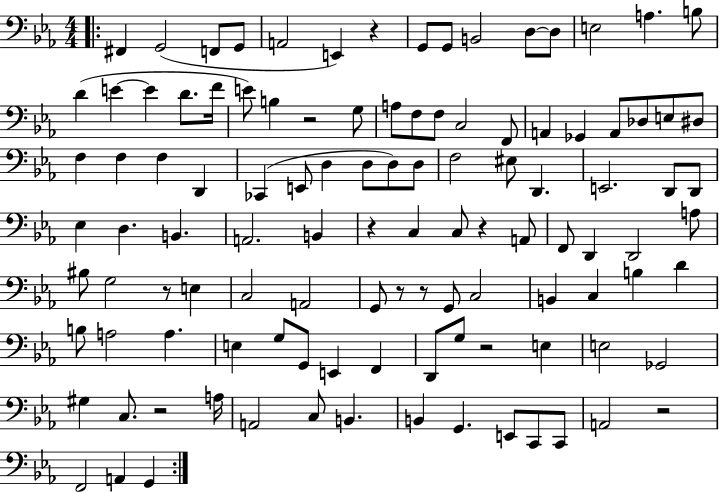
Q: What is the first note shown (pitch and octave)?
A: F#2